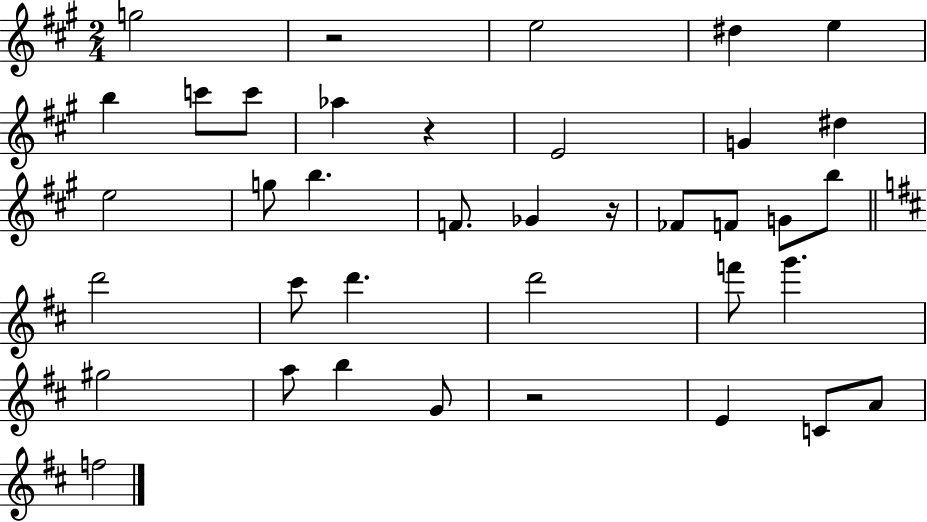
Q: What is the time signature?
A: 2/4